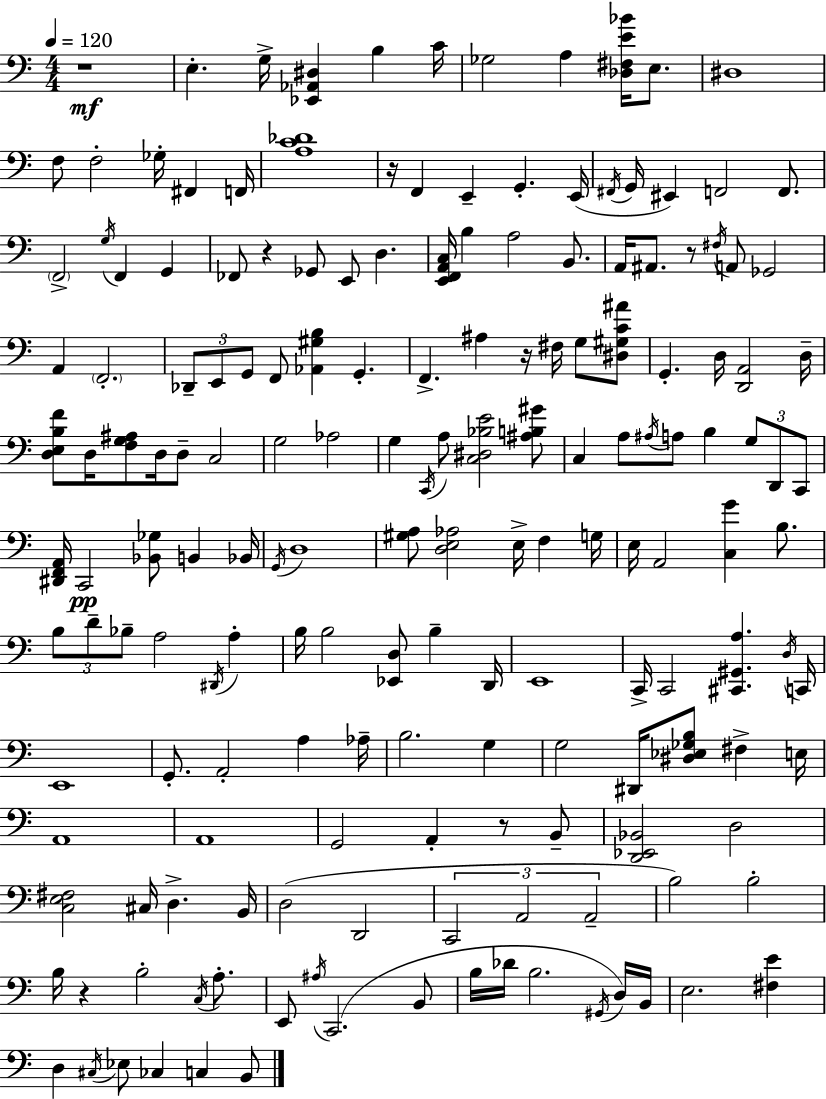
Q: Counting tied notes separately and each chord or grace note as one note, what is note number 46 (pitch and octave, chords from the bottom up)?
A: E2